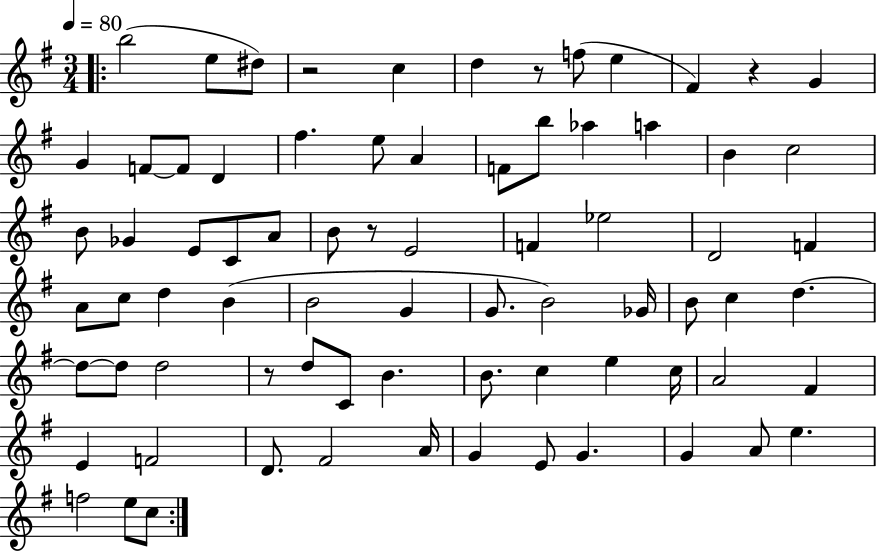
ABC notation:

X:1
T:
M:3/4
L:1/8
Q:1/4=80
K:G
|: (b4 e ^d) | z4 c2 | d2 z (=f e2 | F2) z2 G2 |
G2 =F- =F D2 | f3 e A2 | =F b _a2 =a2 | B2 c4 |
B _G2 E C A | B z E4 | =F2 _e4 | D4 =F2 |
A c d2 (B2 | B4 G2 | G3/2 B4) _G/2 | B c2 d3- |
d- d d4 | z d C B3 | B3/2 c2 e2 c/2 | A4 F2 |
E2 =F4 | D3/2 F4 A/2 | G2 E G3 | G2 A e3 |
=f4 e c :|